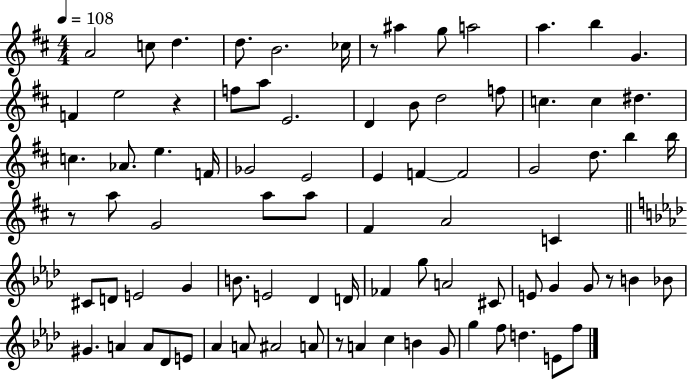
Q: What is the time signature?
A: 4/4